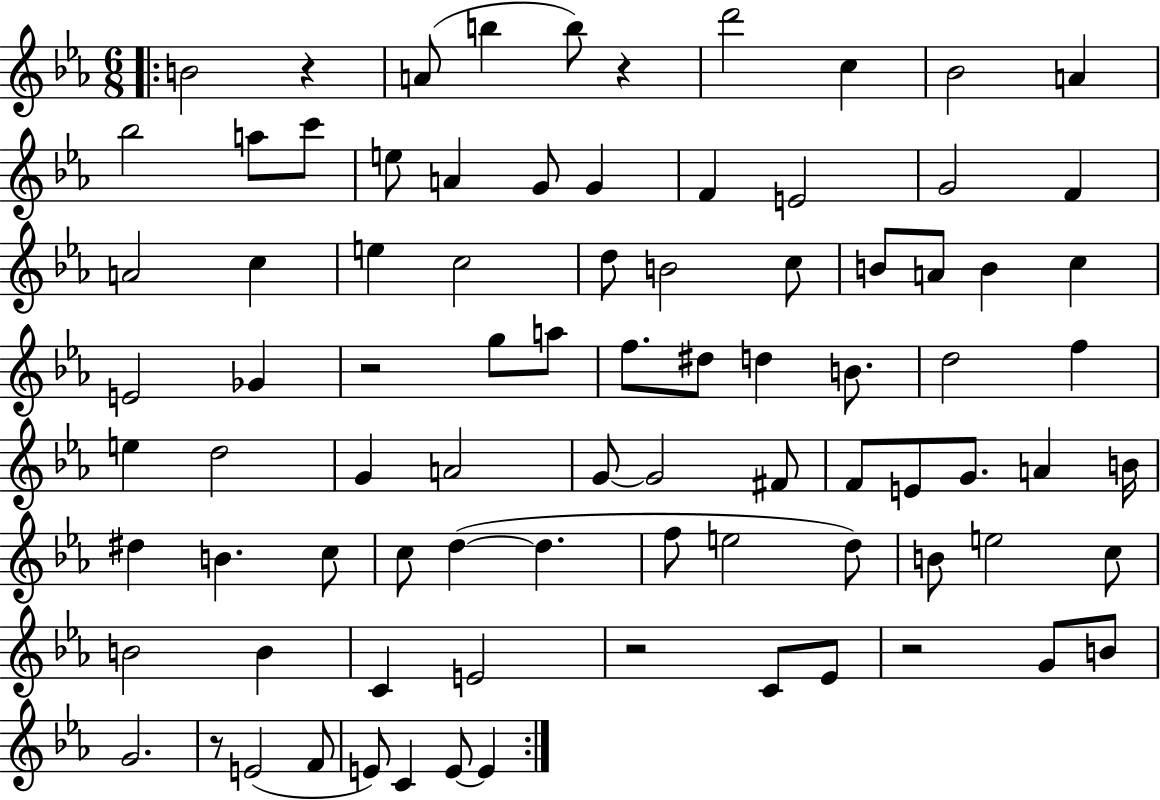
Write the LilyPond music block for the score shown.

{
  \clef treble
  \numericTimeSignature
  \time 6/8
  \key ees \major
  \repeat volta 2 { \bar ".|:" b'2 r4 | a'8( b''4 b''8) r4 | d'''2 c''4 | bes'2 a'4 | \break bes''2 a''8 c'''8 | e''8 a'4 g'8 g'4 | f'4 e'2 | g'2 f'4 | \break a'2 c''4 | e''4 c''2 | d''8 b'2 c''8 | b'8 a'8 b'4 c''4 | \break e'2 ges'4 | r2 g''8 a''8 | f''8. dis''8 d''4 b'8. | d''2 f''4 | \break e''4 d''2 | g'4 a'2 | g'8~ g'2 fis'8 | f'8 e'8 g'8. a'4 b'16 | \break dis''4 b'4. c''8 | c''8 d''4~( d''4. | f''8 e''2 d''8) | b'8 e''2 c''8 | \break b'2 b'4 | c'4 e'2 | r2 c'8 ees'8 | r2 g'8 b'8 | \break g'2. | r8 e'2( f'8 | e'8) c'4 e'8~ e'4 | }
}